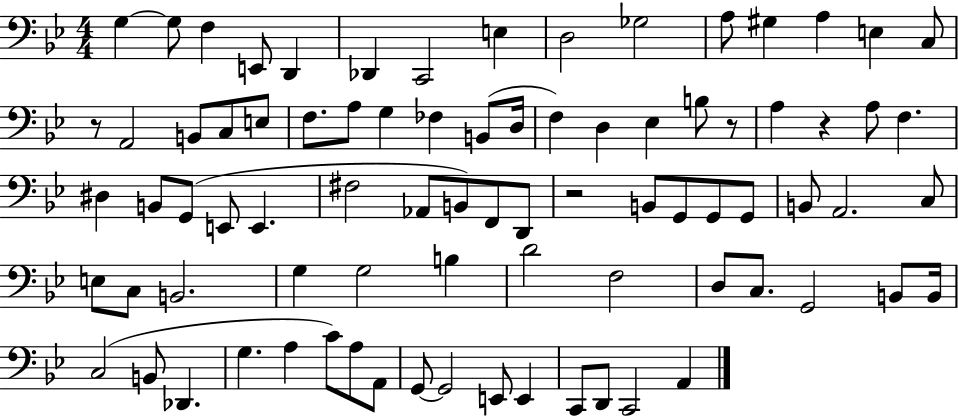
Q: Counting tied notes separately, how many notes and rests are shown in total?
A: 82